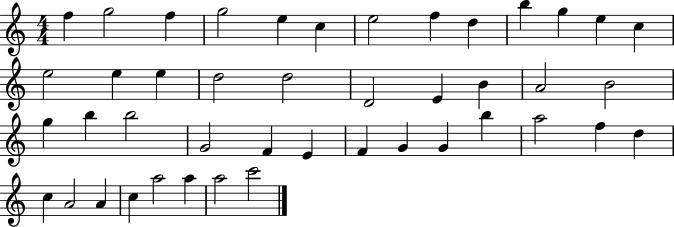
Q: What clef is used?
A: treble